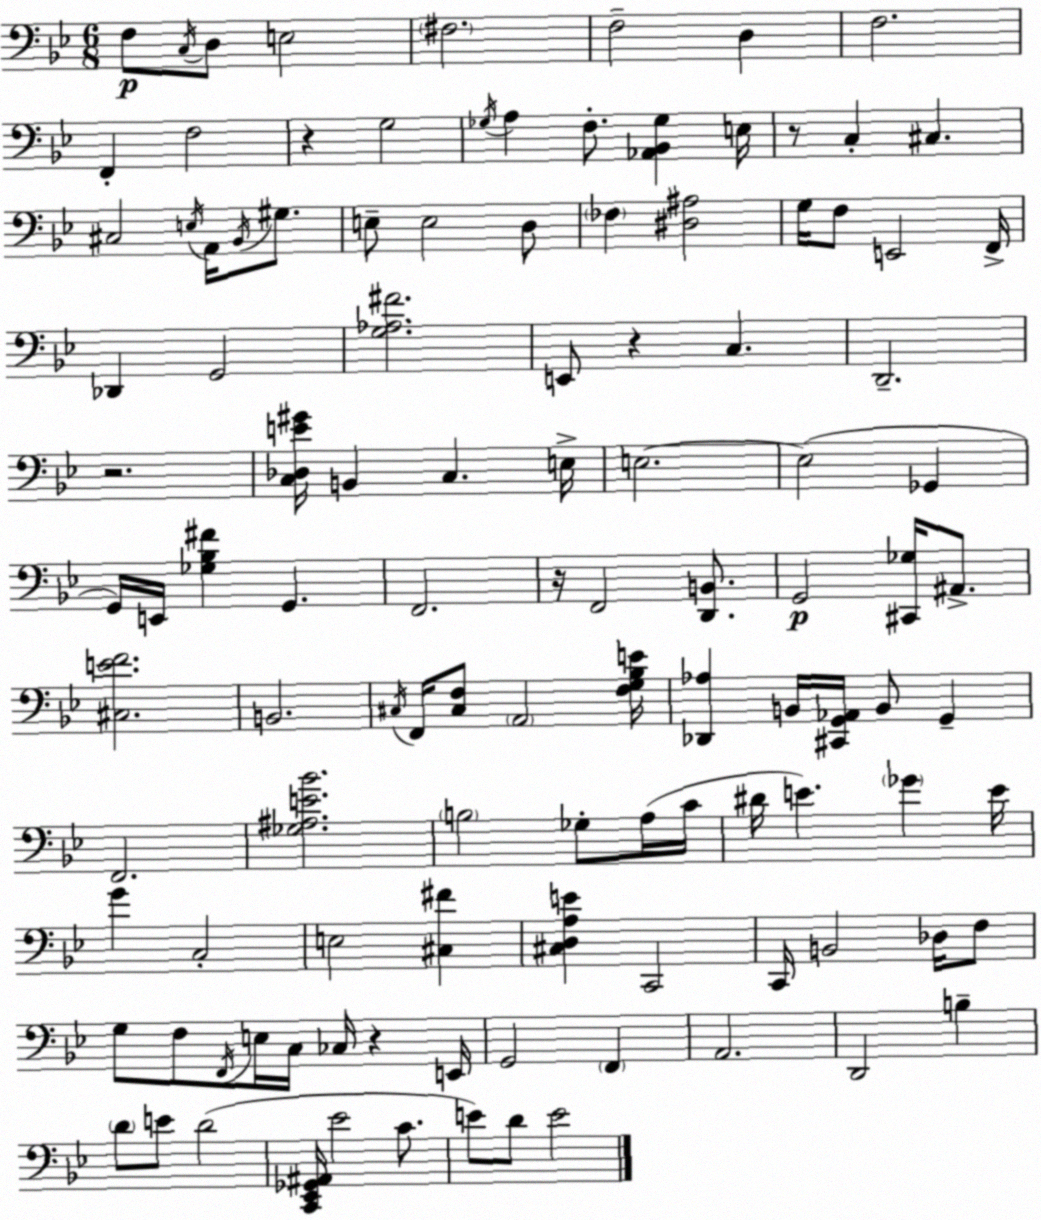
X:1
T:
M:6/8
L:1/8
K:Gm clef=bass
!p!F, {/C,/2} D, =E,4 | ^F,6 | !tenuto!F,4 D,2 | F,6 |
.F,,2 F,4 | z2 G,4 | {/_G,/2} A,2 .F,3/2 [_A,,B,,_G,]2 =E,/2 | z .C,2 ^C,3 |
^C,4 {/=E,/2} A,,/2 {/B,,/2} ^G,3/2 | !tenuto!=E, =E,4 D, | _F,2 [^D,^A,]4 | G,/2 F, =E,,4 !accent!F,,/2 |
_D,,2 G,,4 | [G,_A,^F]6 | =E,, z2 C,3 | !tenuto!D,,6 |
z6 | [C,_D,=E^G]/2 =B,,2 C,3 !accent!=E,/2 | =E,6- | (=E,4 _G,,2 |
G,,/2) =E,,/2 [_G,B,^F]2 =G,,3 | F,,6 | z/2 F,,4 [D,,=B,,]3/2 | !p!G,,4 [^C,,_G,]/2 !accent!^A,,3/2 |
[^C,=EF]6 | =B,,6 | {/^C,/2} F,,/2 [^C,F,] A,,4 [F,G,B,=E]/2 | [_D,,_A,]2 =B,,/2 [^C,,G,,_A,,]/2 =B,, !tenuto!G,,2 |
F,,6 | [_G,^A,=EB]6 | =B,4 ._G, (A,/2 C/2 | ^D/2 =E3) _G2 =E/2 |
G2 .C,4 | =E,4 [^C,^F]2 | [^C,D,A,=E]2 =C,,4 | C,,/2 =B,,4 _D,/2 F, |
G, F, {/F,,/2} =E,/2 C,/2 _C,/2 z2 =E,,/2 | G,,4 F,,2 | A,,6 | D,,4 !tenuto!=B,2 |
D =E (D4 | [C,,E,,_G,,^A,,]/2 E4 C3/2 | =E) D =E4 |]